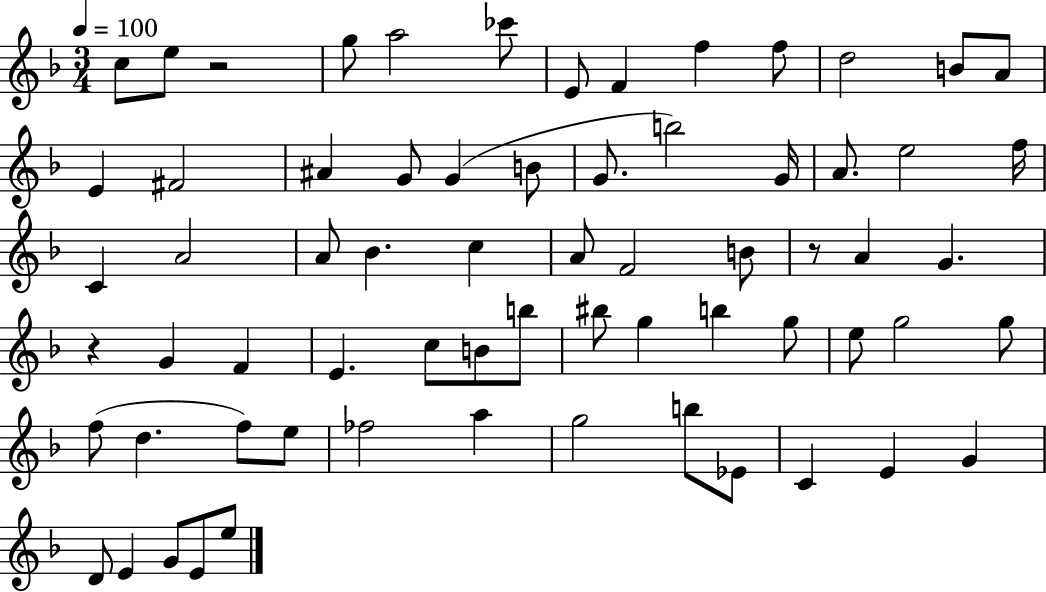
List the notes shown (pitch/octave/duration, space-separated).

C5/e E5/e R/h G5/e A5/h Cb6/e E4/e F4/q F5/q F5/e D5/h B4/e A4/e E4/q F#4/h A#4/q G4/e G4/q B4/e G4/e. B5/h G4/s A4/e. E5/h F5/s C4/q A4/h A4/e Bb4/q. C5/q A4/e F4/h B4/e R/e A4/q G4/q. R/q G4/q F4/q E4/q. C5/e B4/e B5/e B#5/e G5/q B5/q G5/e E5/e G5/h G5/e F5/e D5/q. F5/e E5/e Fb5/h A5/q G5/h B5/e Eb4/e C4/q E4/q G4/q D4/e E4/q G4/e E4/e E5/e